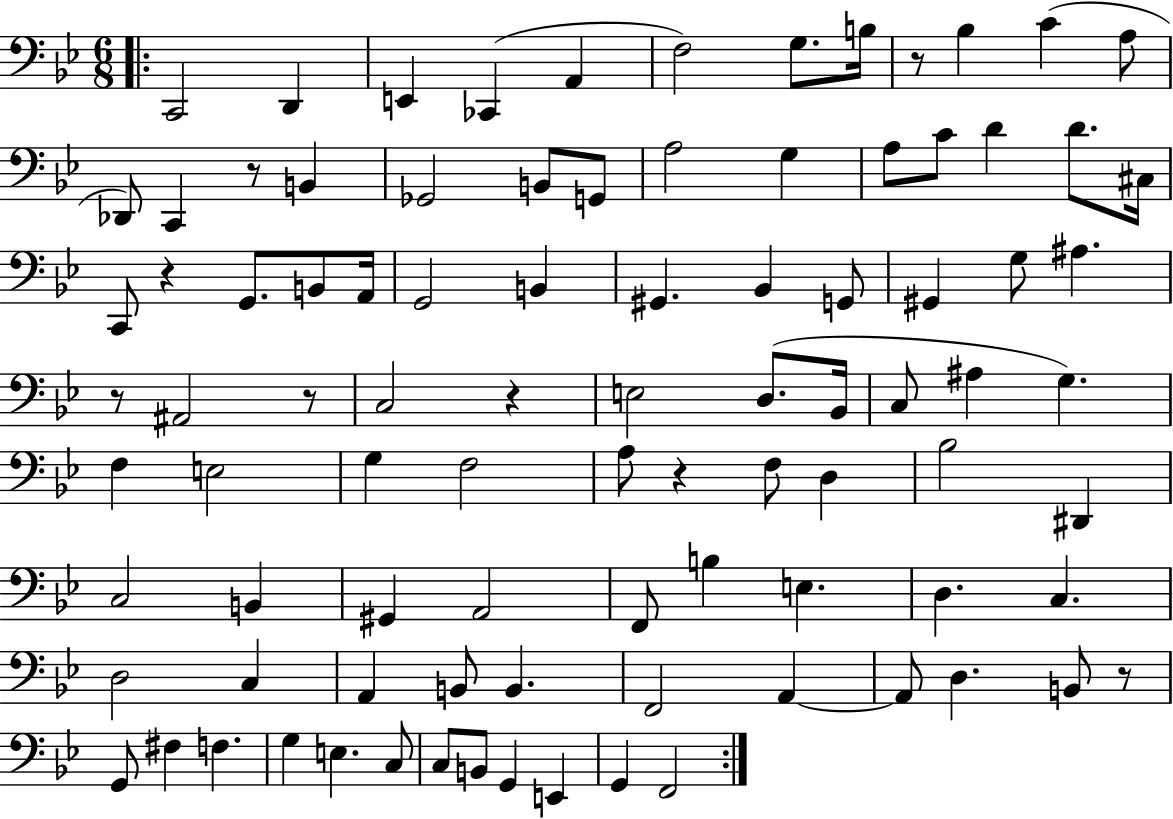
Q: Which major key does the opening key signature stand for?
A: Bb major